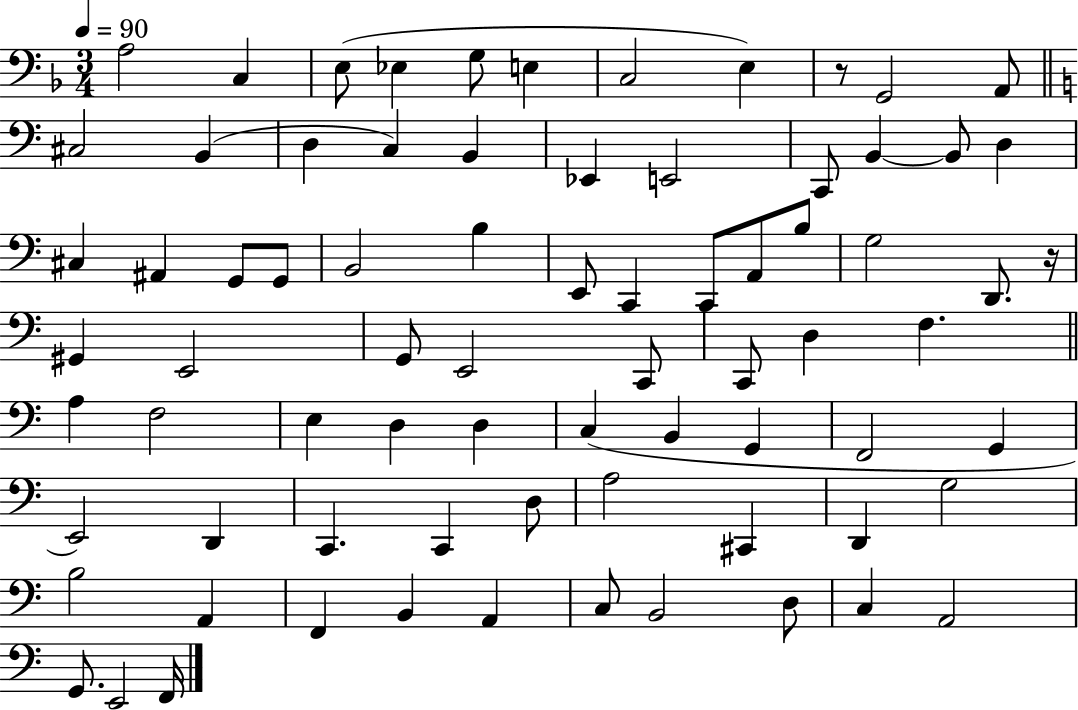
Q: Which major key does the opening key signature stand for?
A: F major